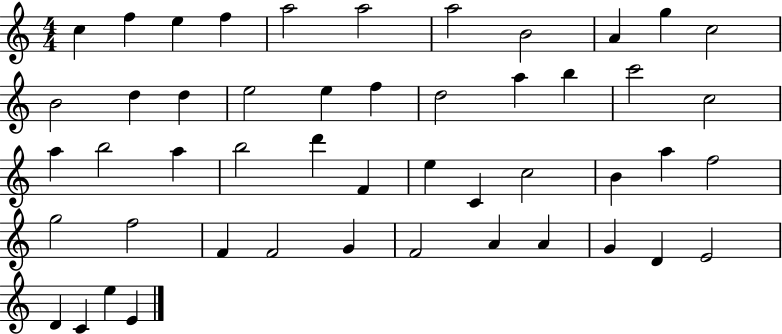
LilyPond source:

{
  \clef treble
  \numericTimeSignature
  \time 4/4
  \key c \major
  c''4 f''4 e''4 f''4 | a''2 a''2 | a''2 b'2 | a'4 g''4 c''2 | \break b'2 d''4 d''4 | e''2 e''4 f''4 | d''2 a''4 b''4 | c'''2 c''2 | \break a''4 b''2 a''4 | b''2 d'''4 f'4 | e''4 c'4 c''2 | b'4 a''4 f''2 | \break g''2 f''2 | f'4 f'2 g'4 | f'2 a'4 a'4 | g'4 d'4 e'2 | \break d'4 c'4 e''4 e'4 | \bar "|."
}